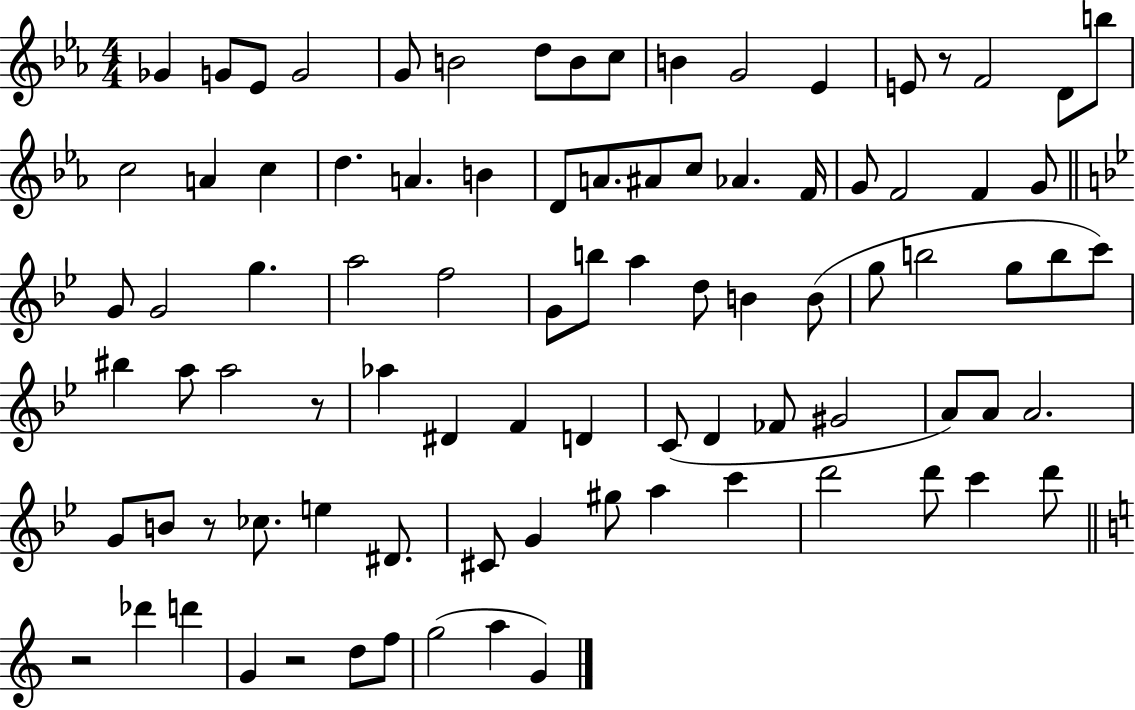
X:1
T:
M:4/4
L:1/8
K:Eb
_G2 =G E =G4 | G =B4 d =B c | =B2 G4 E2 | =E z F4 D =b |
c4 =A2 c2 | d3 =A3 =B2 | D =A3/2 ^A c _A3 F/2 | G F4 F2 G ||
K:Bb
G G4 g3 | a4 f4 | G =b a2 d =B2 (=B | g =b4 g =b c') |
^b2 a a4 z | _a2 ^D2 F2 =D2 | (C D2 _F ^G4 | A) A A6 |
G =B z _c3/2 =e2 ^D3/2 | ^C G2 ^g a2 =c'2 | d'4 d' c'2 d' ||
K:C
z4 _d'2 =d'2 | G2 z4 d f | (g4 a2 G2) |]